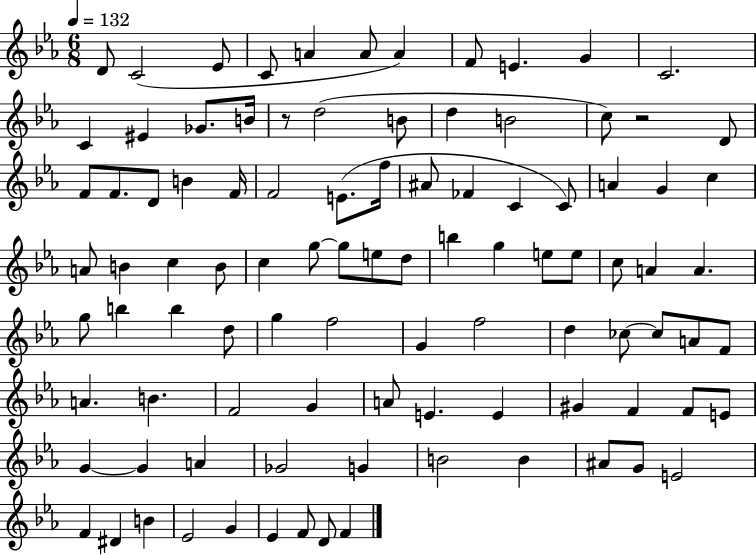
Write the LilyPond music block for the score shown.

{
  \clef treble
  \numericTimeSignature
  \time 6/8
  \key ees \major
  \tempo 4 = 132
  d'8 c'2( ees'8 | c'8 a'4 a'8 a'4) | f'8 e'4. g'4 | c'2. | \break c'4 eis'4 ges'8. b'16 | r8 d''2( b'8 | d''4 b'2 | c''8) r2 d'8 | \break f'8 f'8. d'8 b'4 f'16 | f'2 e'8.( f''16 | ais'8 fes'4 c'4 c'8) | a'4 g'4 c''4 | \break a'8 b'4 c''4 b'8 | c''4 g''8~ g''8 e''8 d''8 | b''4 g''4 e''8 e''8 | c''8 a'4 a'4. | \break g''8 b''4 b''4 d''8 | g''4 f''2 | g'4 f''2 | d''4 ces''8~ ces''8 a'8 f'8 | \break a'4. b'4. | f'2 g'4 | a'8 e'4. e'4 | gis'4 f'4 f'8 e'8 | \break g'4~ g'4 a'4 | ges'2 g'4 | b'2 b'4 | ais'8 g'8 e'2 | \break f'4 dis'4 b'4 | ees'2 g'4 | ees'4 f'8 d'8 f'4 | \bar "|."
}